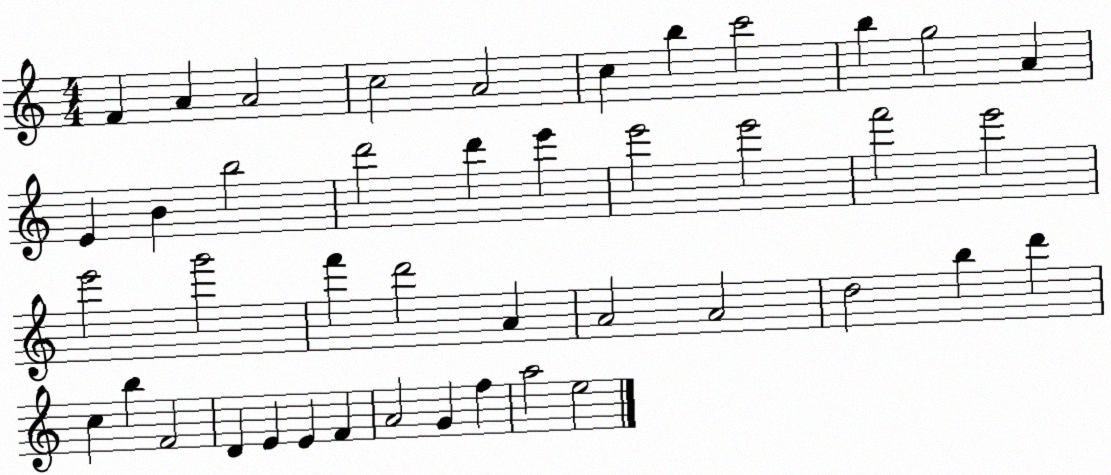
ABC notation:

X:1
T:
M:4/4
L:1/8
K:C
F2 A2 A4 | c4 A4 | c2 b2 c'4 | b2 g4 A2 |
E2 B2 b4 | d'4 d'2 e'2 | e'4 e'4 | f'4 e'4 |
e'4 g'4 | f'2 d'4 A2 | A4 A4 | d4 b2 d'2 |
c2 b2 F4 | D2 E2 E2 F2 | A4 G2 f2 | a4 e4 |]